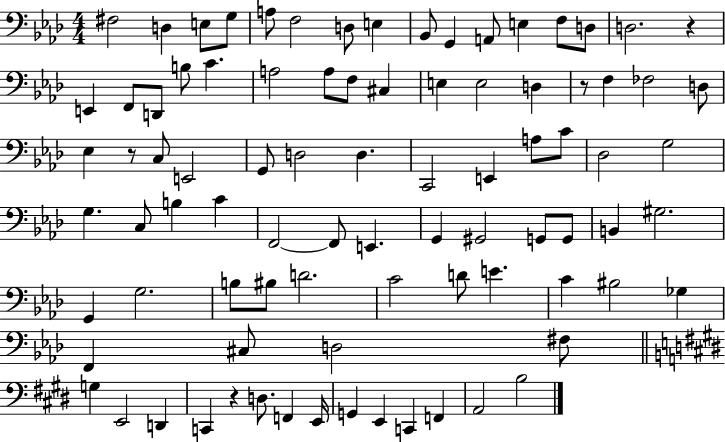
X:1
T:
M:4/4
L:1/8
K:Ab clef=bass
^F,4 =D,2 =E, G, | =A, F,4 =D, =E,2 | B,, G,,2 =A,, =E,2 F, =D, | =D,6 z2 |
=E,,2 F,, =D,, =B, C3 | =A,4 =A, F, ^C,2 | =E,2 =E,4 =D,2 | z F,2 _F,4 =D, |
E,2 z C, =E,,4 | G,, =D,4 =D,3 | C,,4 =E,,2 =A, C | D,4 G,4 |
G,3 C, =B,2 C2 | F,,4- F,, =E,,3 | G,,2 ^G,,4 =G,, =G,, | =B,,2 ^G,6 |
G,,2 G,6 | =B, ^B, =D6 | C4 =D =E3 | C2 ^B,4 _G,2 |
F,,2 ^C, =D,4 ^F, ||
K:E clef=bass
=G,2 E,,4 =D,,2 | =C,,2 z2 =D,3/2 =F,,2 E,,/2 | =G,,2 E,,2 =C,,2 =F,,2 | A,,4 B,4 |]